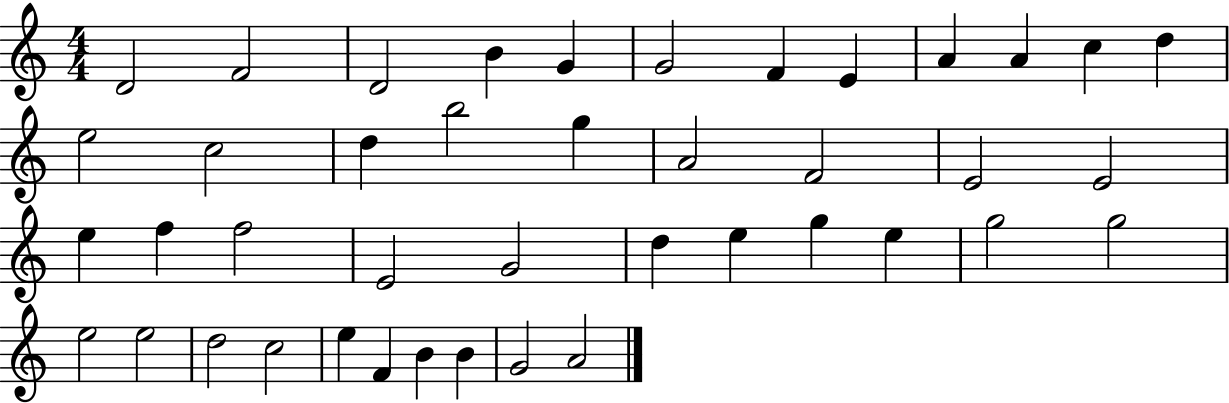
{
  \clef treble
  \numericTimeSignature
  \time 4/4
  \key c \major
  d'2 f'2 | d'2 b'4 g'4 | g'2 f'4 e'4 | a'4 a'4 c''4 d''4 | \break e''2 c''2 | d''4 b''2 g''4 | a'2 f'2 | e'2 e'2 | \break e''4 f''4 f''2 | e'2 g'2 | d''4 e''4 g''4 e''4 | g''2 g''2 | \break e''2 e''2 | d''2 c''2 | e''4 f'4 b'4 b'4 | g'2 a'2 | \break \bar "|."
}